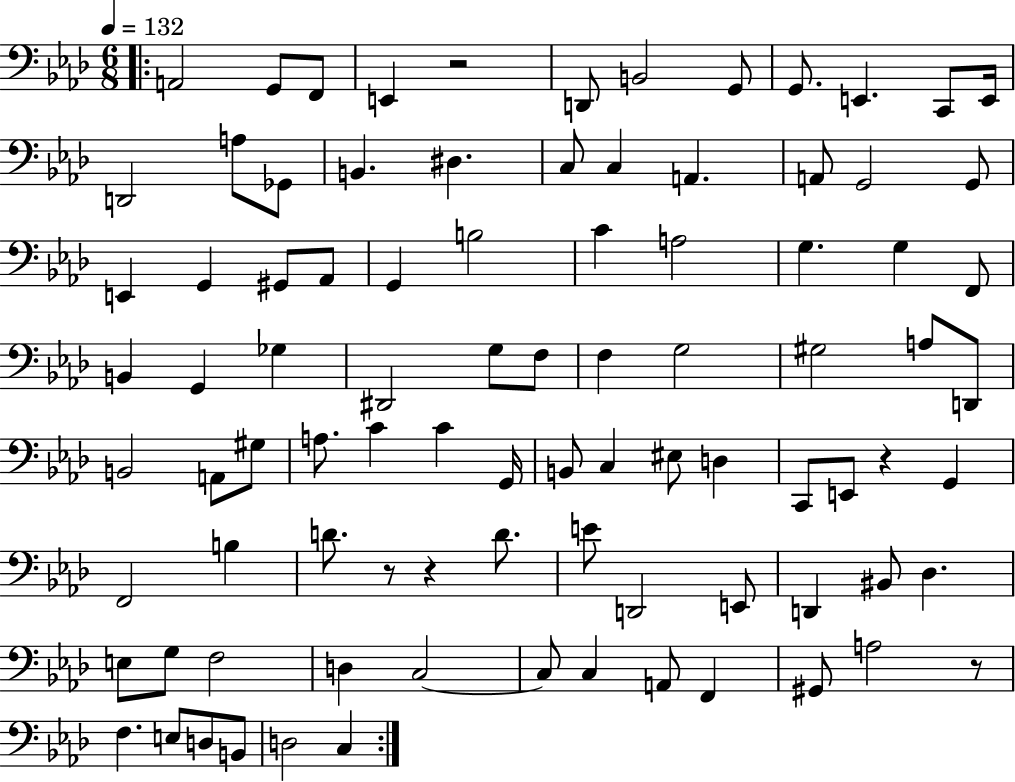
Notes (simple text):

A2/h G2/e F2/e E2/q R/h D2/e B2/h G2/e G2/e. E2/q. C2/e E2/s D2/h A3/e Gb2/e B2/q. D#3/q. C3/e C3/q A2/q. A2/e G2/h G2/e E2/q G2/q G#2/e Ab2/e G2/q B3/h C4/q A3/h G3/q. G3/q F2/e B2/q G2/q Gb3/q D#2/h G3/e F3/e F3/q G3/h G#3/h A3/e D2/e B2/h A2/e G#3/e A3/e. C4/q C4/q G2/s B2/e C3/q E#3/e D3/q C2/e E2/e R/q G2/q F2/h B3/q D4/e. R/e R/q D4/e. E4/e D2/h E2/e D2/q B#2/e Db3/q. E3/e G3/e F3/h D3/q C3/h C3/e C3/q A2/e F2/q G#2/e A3/h R/e F3/q. E3/e D3/e B2/e D3/h C3/q